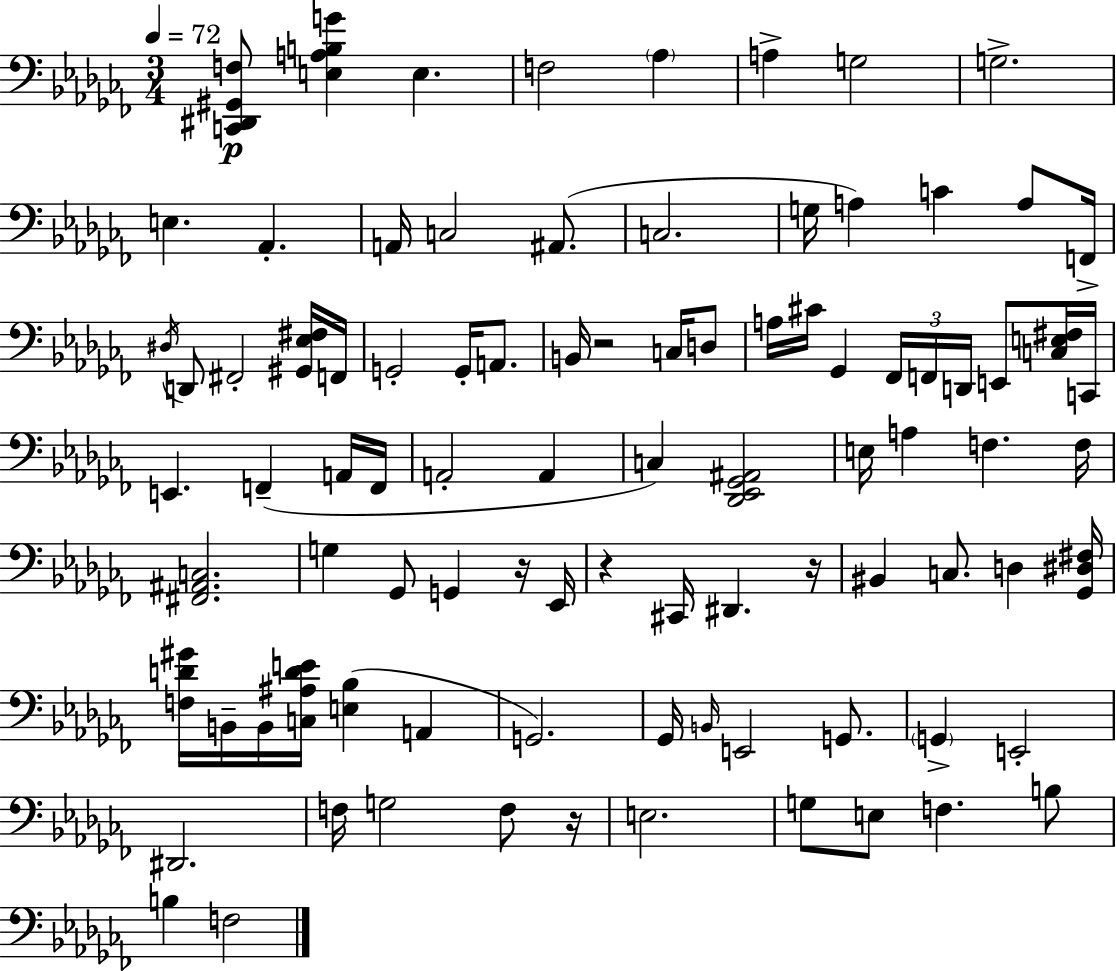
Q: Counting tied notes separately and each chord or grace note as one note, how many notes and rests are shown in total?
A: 91